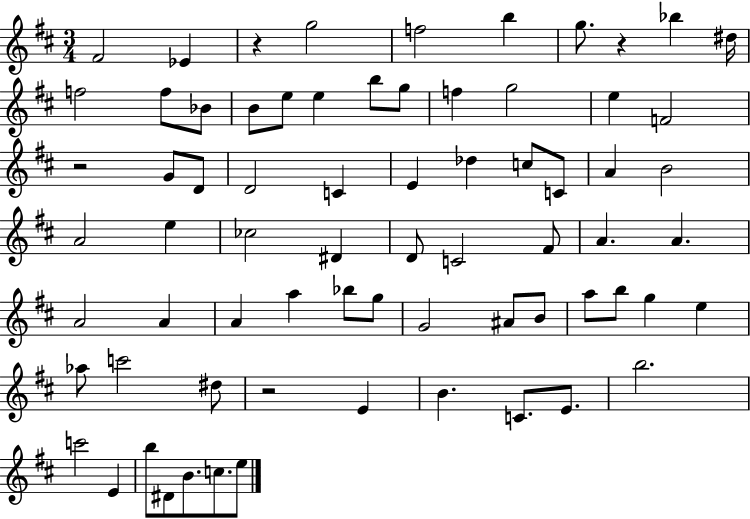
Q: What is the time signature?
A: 3/4